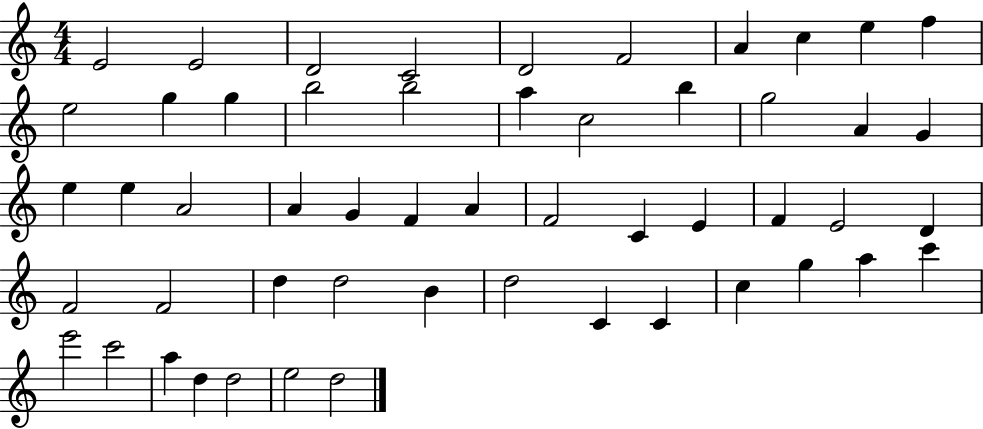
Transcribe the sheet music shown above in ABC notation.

X:1
T:
M:4/4
L:1/8
K:C
E4 E4 | D4 C4 | D4 F4 | A2 c2 e2 f2 |
e4 g2 g2 | b4 b4 | a2 c4 b2 | g4 A2 G2 |
e2 e2 A4 | A2 G2 F2 A2 | F4 C2 E2 | F2 E4 D2 |
F4 F4 | d2 d4 B2 | d4 C2 C2 | c2 g2 a2 c'2 |
e'4 c'4 | a2 d2 d4 | e4 d4 |]